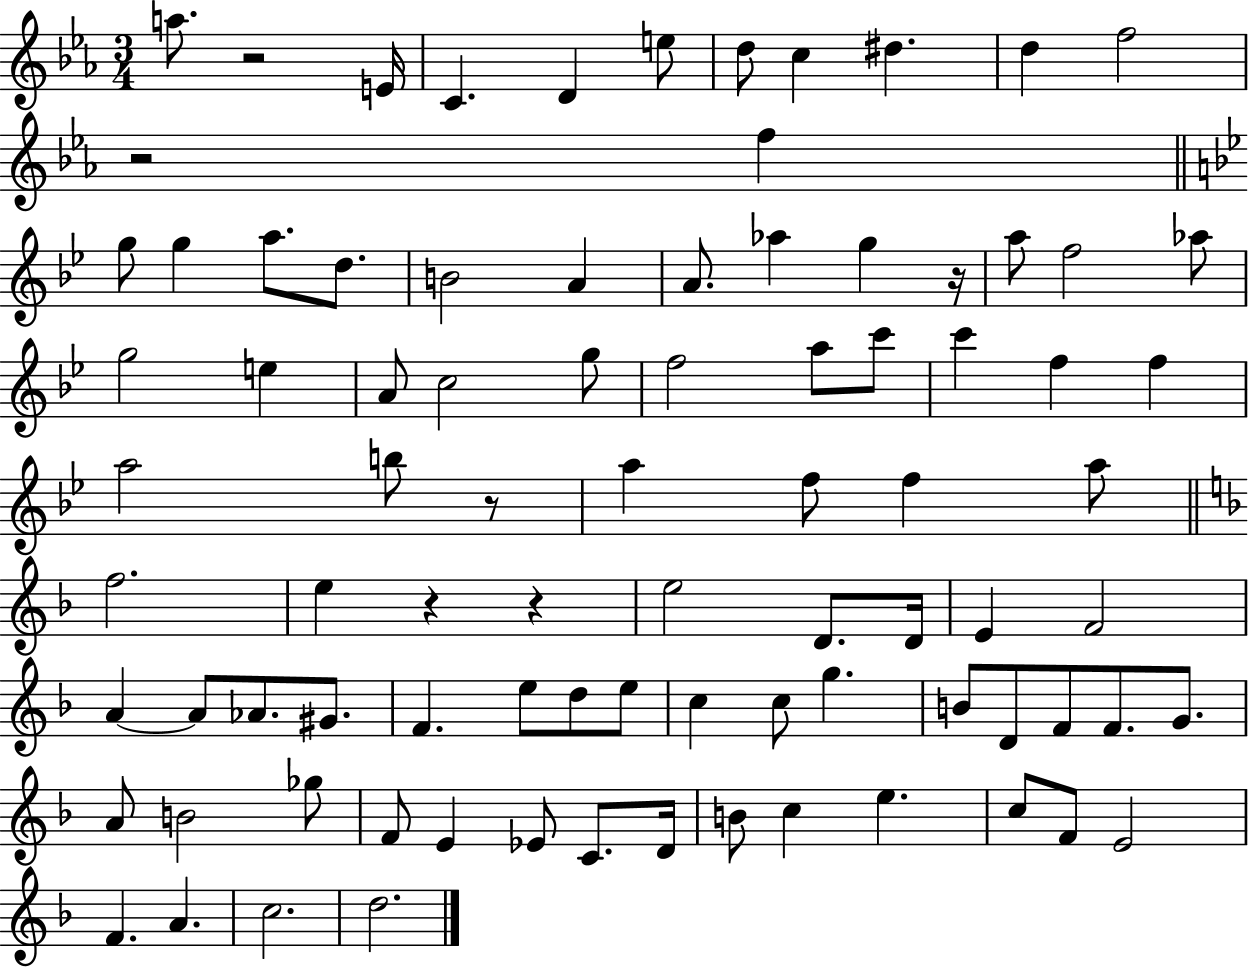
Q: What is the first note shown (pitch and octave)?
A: A5